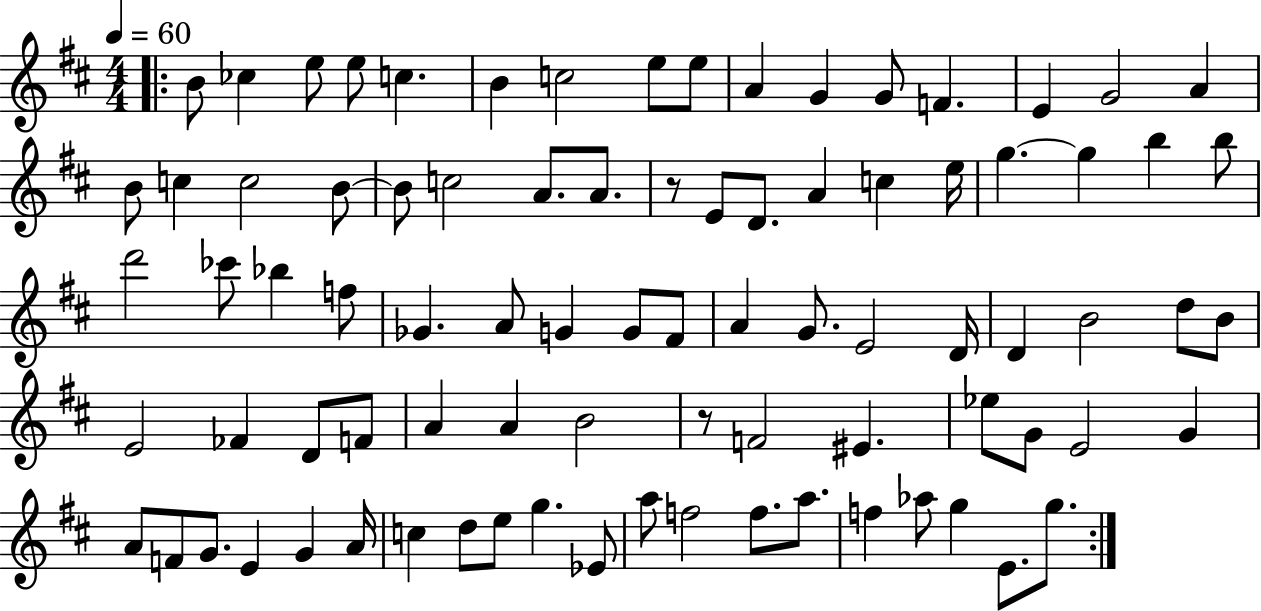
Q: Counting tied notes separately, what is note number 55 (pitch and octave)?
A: A4